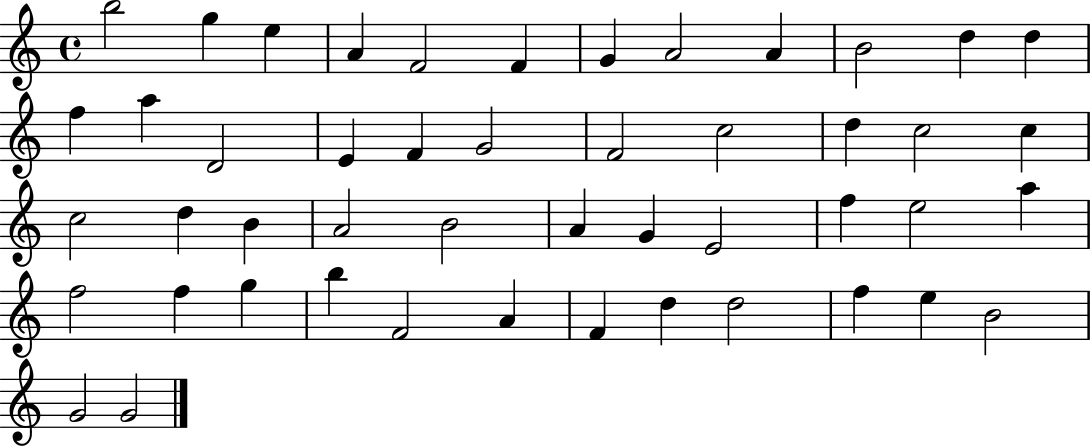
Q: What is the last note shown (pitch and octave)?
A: G4